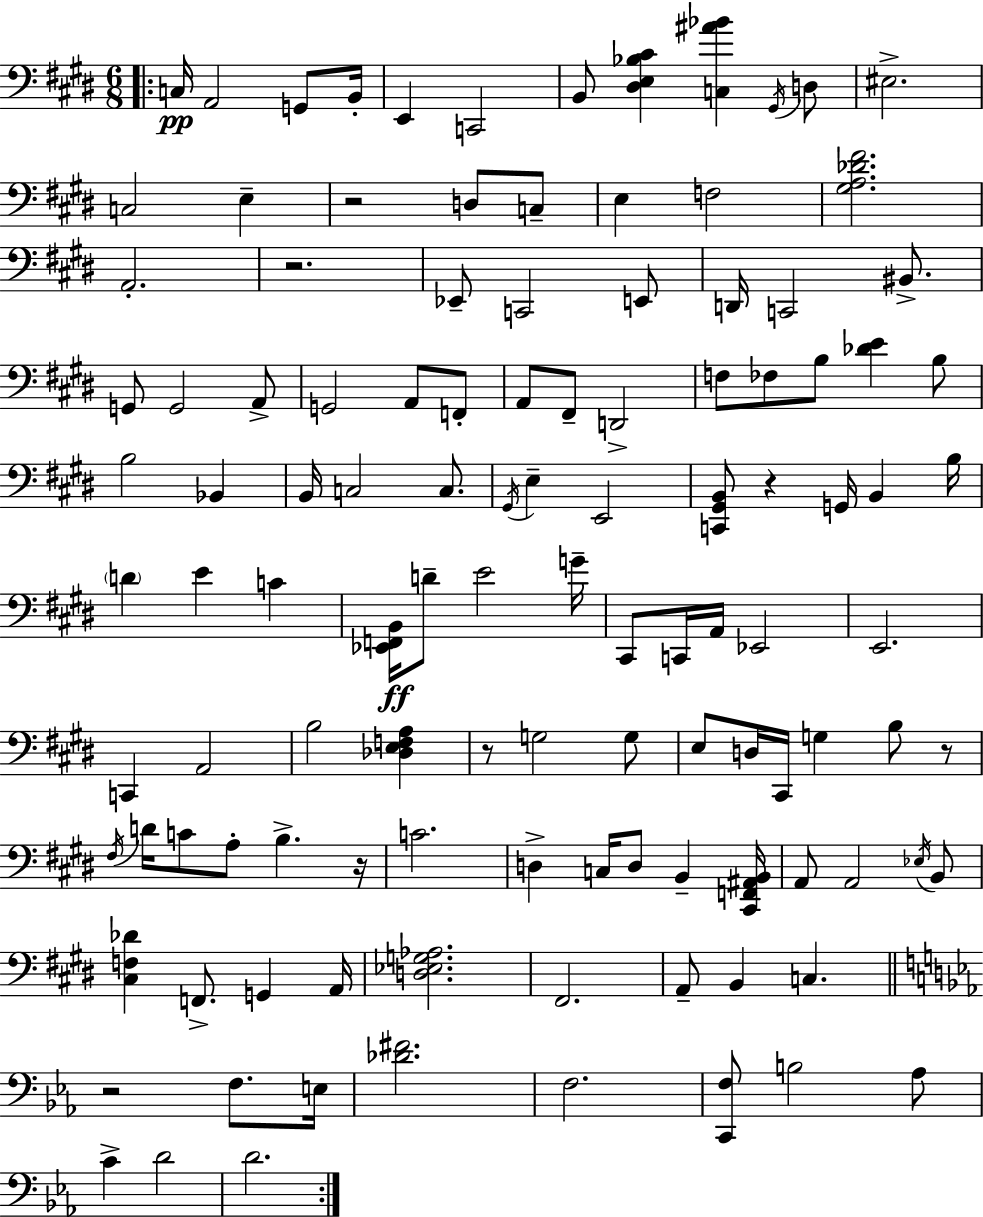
X:1
T:
M:6/8
L:1/8
K:E clef=bass
|: !pp!=C,/2 A,,4 =G,, .B,,/2 | E,,2 =C,,4 | B,, [D,E,_B,C]2 [=C,^A_B]2 {/G,,/2} =D, | !accent!^E,6 |
=C,4 !tenuto!E,2 | z4 =D, !tenuto!=C, | E,2 =F,4 | [G,A,_DF]6 |
.A,,6 | z6 | !tenuto!_E,, =C,,4 =E,, | =D,,/2 =C,,4 !accent!^B,,3/2 |
=G,, =G,,4 !accent!A,, | =G,,4 A,, .=F,, | A,, !tenuto!F,, !accent!=D,,4 | =F, _F, B, [_DE]2 B, |
B,4 _B,,2 | B,,/2 =C,4 =C,3/2 | {/G,,/2} !tenuto!E,2 E,,4 | [=C,,G,,B,,] z2 =G,,/2 B,,2 B,/2 |
=D2 E2 =C2 | !ff![_E,,=F,,B,,]/2 !tenuto!=D =E4 !tenuto!=G/2 | C,, =C,,/2 A,,/2 _E,,4 | E,,6 |
=C,,2 A,,4 | B,4 [_D,E,=F,A,]2 | z =G,4 =G, | E, =D,/2 C,,/2 =G,2 B, z |
{/F,/2} =D/2 =C .A, !accent!B,3 z/2 | =C6 | !accent!=D,2 =C,/2 =D, !tenuto!B,,2 [^C,,=F,,^A,,B,,]/2 | A,, A,,4 {/_E,/2} B,, |
[C,=F,_D]2 !accent!=F,,3/2 =G,,2 A,,/2 | [=D,_E,=G,_A,]6 | F,,6 | !tenuto!A,, B,,2 =C,3 ||
K:Cm clef=bass
z4 F,3/2 =E,/2 | [_D^F]6 | F,6 | [C,,F,] =B,4 A, |
!accent!C2 D4 | D6 :|